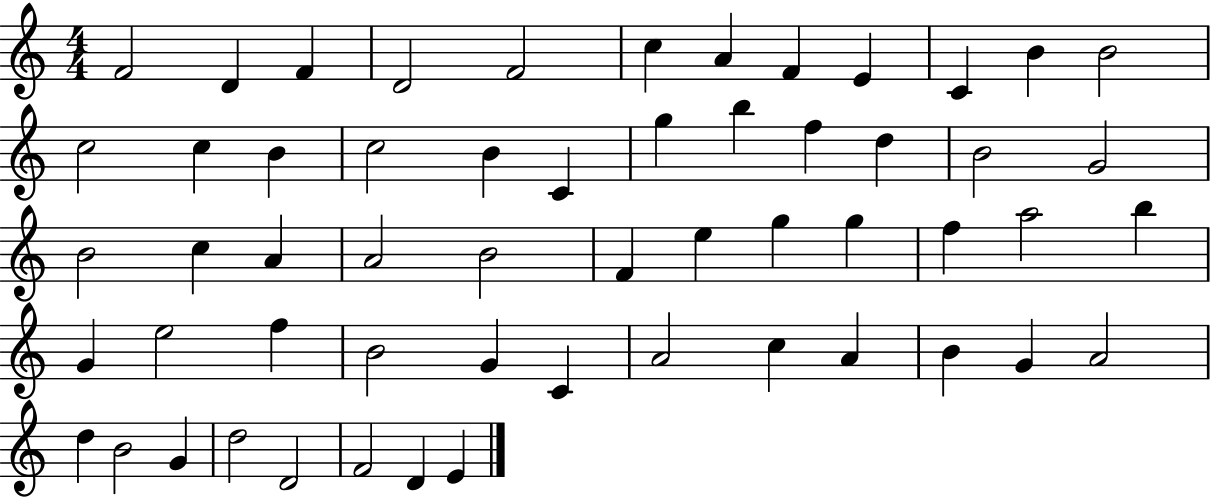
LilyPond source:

{
  \clef treble
  \numericTimeSignature
  \time 4/4
  \key c \major
  f'2 d'4 f'4 | d'2 f'2 | c''4 a'4 f'4 e'4 | c'4 b'4 b'2 | \break c''2 c''4 b'4 | c''2 b'4 c'4 | g''4 b''4 f''4 d''4 | b'2 g'2 | \break b'2 c''4 a'4 | a'2 b'2 | f'4 e''4 g''4 g''4 | f''4 a''2 b''4 | \break g'4 e''2 f''4 | b'2 g'4 c'4 | a'2 c''4 a'4 | b'4 g'4 a'2 | \break d''4 b'2 g'4 | d''2 d'2 | f'2 d'4 e'4 | \bar "|."
}